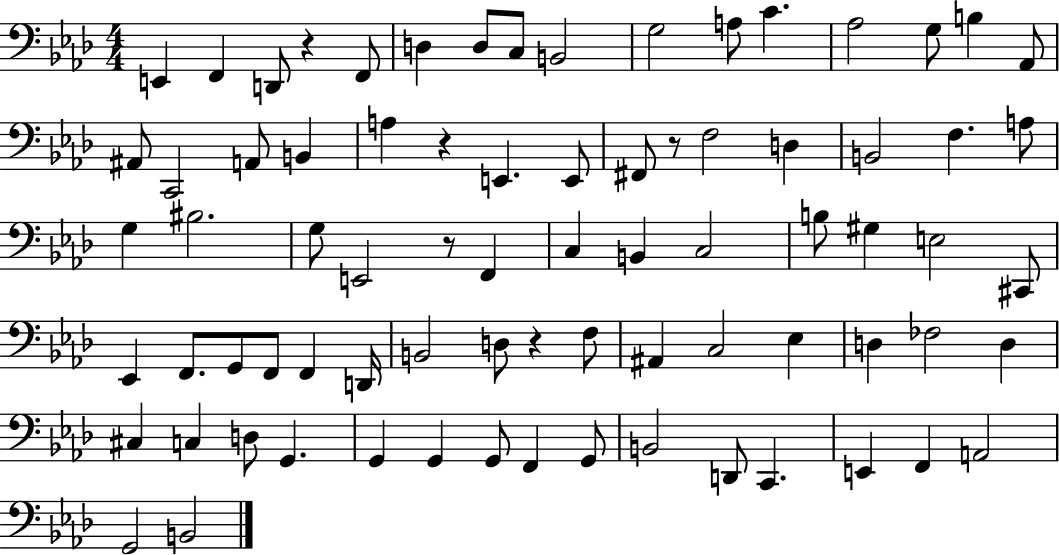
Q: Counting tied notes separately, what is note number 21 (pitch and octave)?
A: E2